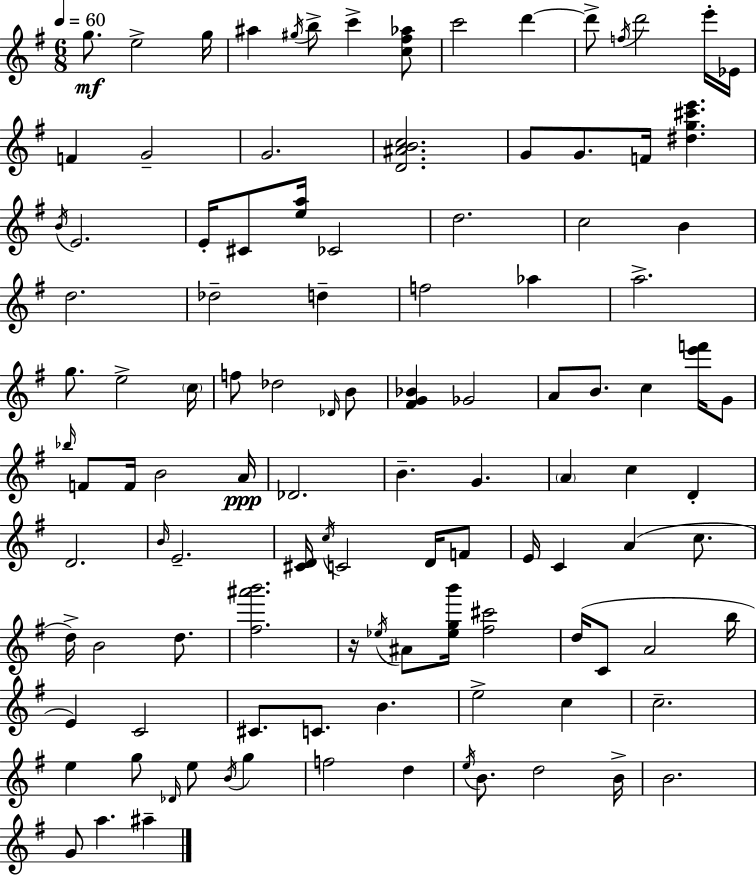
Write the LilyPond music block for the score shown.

{
  \clef treble
  \numericTimeSignature
  \time 6/8
  \key e \minor
  \tempo 4 = 60
  g''8.\mf e''2-> g''16 | ais''4 \acciaccatura { gis''16 } b''8-> c'''4-> <c'' fis'' aes''>8 | c'''2 d'''4~ | d'''8-> \acciaccatura { f''16 } d'''2 e'''16-. ees'16 | \break f'4 g'2-- | g'2. | <d' ais' b' c''>2. | g'8 g'8. f'16 <dis'' g'' cis''' e'''>4. | \break \acciaccatura { b'16 } e'2. | e'16-. cis'8 <e'' a''>16 ces'2 | d''2. | c''2 b'4 | \break d''2. | des''2-- d''4-- | f''2 aes''4 | a''2.-> | \break g''8. e''2-> \parenthesize c''16 | f''8 des''2 \grace { des'16 } b'8 | <fis' g' bes'>4 ges'2 | a'8 b'8. c''4 <e''' f'''>16 g'8 | \break \grace { bes''16 } f'8 f'16 b'2 a'16\ppp | des'2. | b'4.-- g'4. | \parenthesize a'4 c''4 d'4-. | \break d'2. | \grace { b'16 } e'2.-- | <cis' d'>16 \acciaccatura { c''16 } c'2 d'16 f'8 | e'16 c'4 a'4( c''8. | \break d''16->) b'2 d''8. | <fis'' ais''' b'''>2. | r16 \acciaccatura { ees''16 } ais'8 <ees'' g'' b'''>16 <fis'' cis'''>2 | d''16( c'8 a'2 b''16 | \break e'4) c'2 | cis'8. c'8. b'4. | e''2-> c''4 | c''2.-- | \break e''4 g''8 \grace { des'16 } e''8 \acciaccatura { b'16 } g''4 | f''2 d''4 | \acciaccatura { e''16 } b'8. d''2 b'16-> | b'2. | \break g'8 a''4. ais''4-- | \bar "|."
}